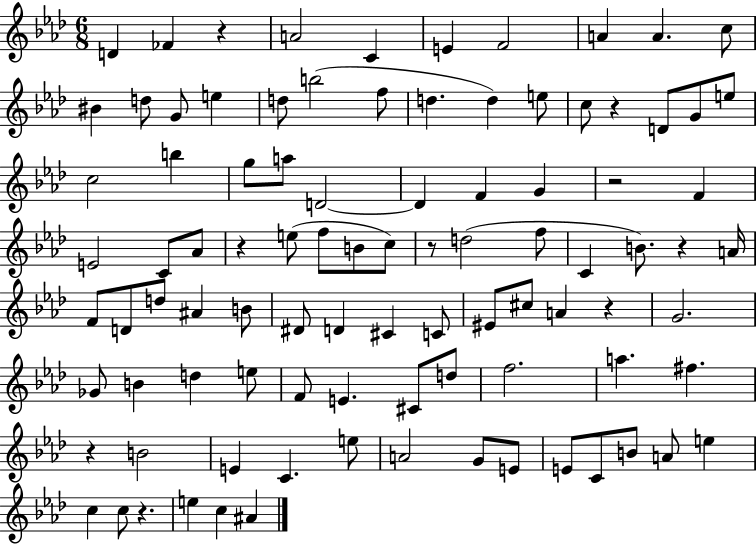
D4/q Fb4/q R/q A4/h C4/q E4/q F4/h A4/q A4/q. C5/e B#4/q D5/e G4/e E5/q D5/e B5/h F5/e D5/q. D5/q E5/e C5/e R/q D4/e G4/e E5/e C5/h B5/q G5/e A5/e D4/h D4/q F4/q G4/q R/h F4/q E4/h C4/e Ab4/e R/q E5/e F5/e B4/e C5/e R/e D5/h F5/e C4/q B4/e. R/q A4/s F4/e D4/e D5/e A#4/q B4/e D#4/e D4/q C#4/q C4/e E#4/e C#5/e A4/q R/q G4/h. Gb4/e B4/q D5/q E5/e F4/e E4/q. C#4/e D5/e F5/h. A5/q. F#5/q. R/q B4/h E4/q C4/q. E5/e A4/h G4/e E4/e E4/e C4/e B4/e A4/e E5/q C5/q C5/e R/q. E5/q C5/q A#4/q